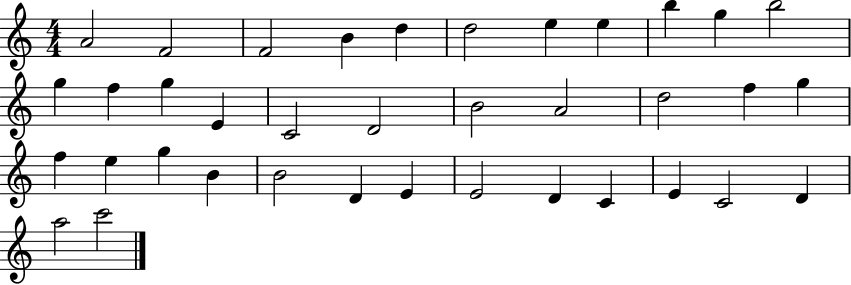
{
  \clef treble
  \numericTimeSignature
  \time 4/4
  \key c \major
  a'2 f'2 | f'2 b'4 d''4 | d''2 e''4 e''4 | b''4 g''4 b''2 | \break g''4 f''4 g''4 e'4 | c'2 d'2 | b'2 a'2 | d''2 f''4 g''4 | \break f''4 e''4 g''4 b'4 | b'2 d'4 e'4 | e'2 d'4 c'4 | e'4 c'2 d'4 | \break a''2 c'''2 | \bar "|."
}